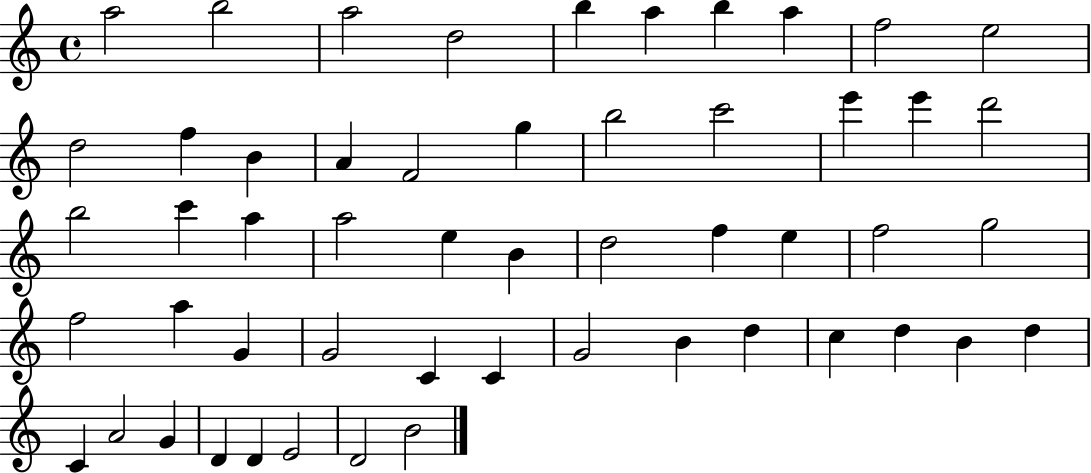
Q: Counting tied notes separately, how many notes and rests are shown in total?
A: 53